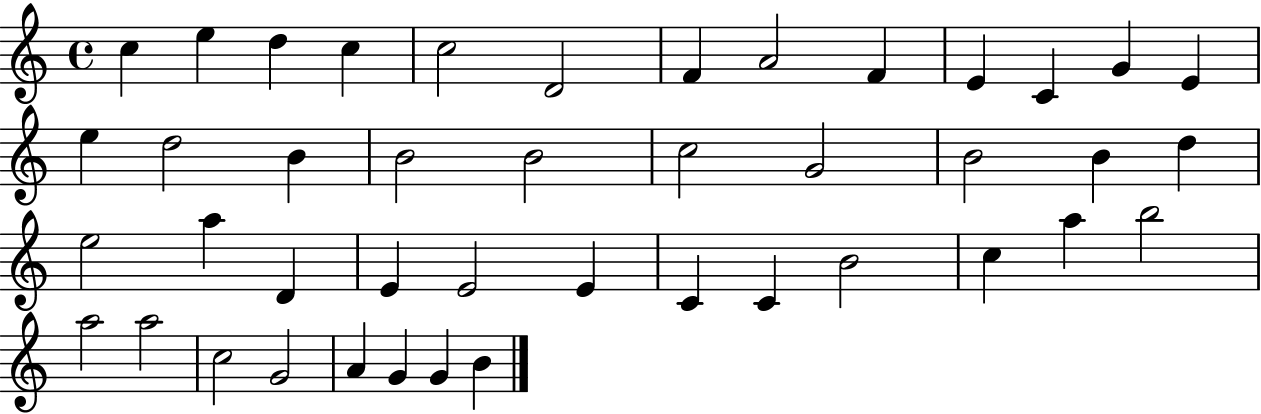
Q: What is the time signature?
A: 4/4